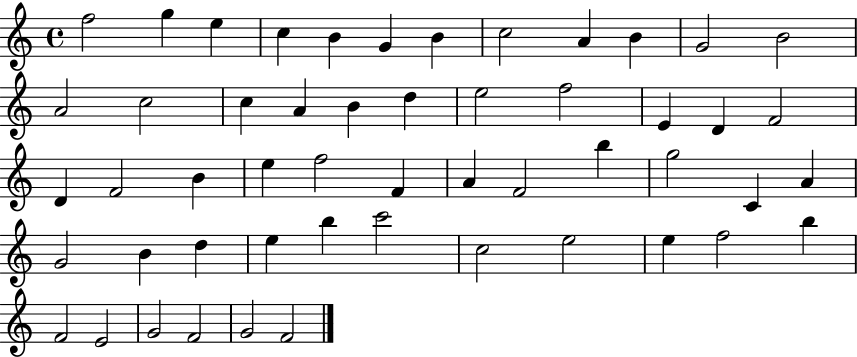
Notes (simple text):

F5/h G5/q E5/q C5/q B4/q G4/q B4/q C5/h A4/q B4/q G4/h B4/h A4/h C5/h C5/q A4/q B4/q D5/q E5/h F5/h E4/q D4/q F4/h D4/q F4/h B4/q E5/q F5/h F4/q A4/q F4/h B5/q G5/h C4/q A4/q G4/h B4/q D5/q E5/q B5/q C6/h C5/h E5/h E5/q F5/h B5/q F4/h E4/h G4/h F4/h G4/h F4/h